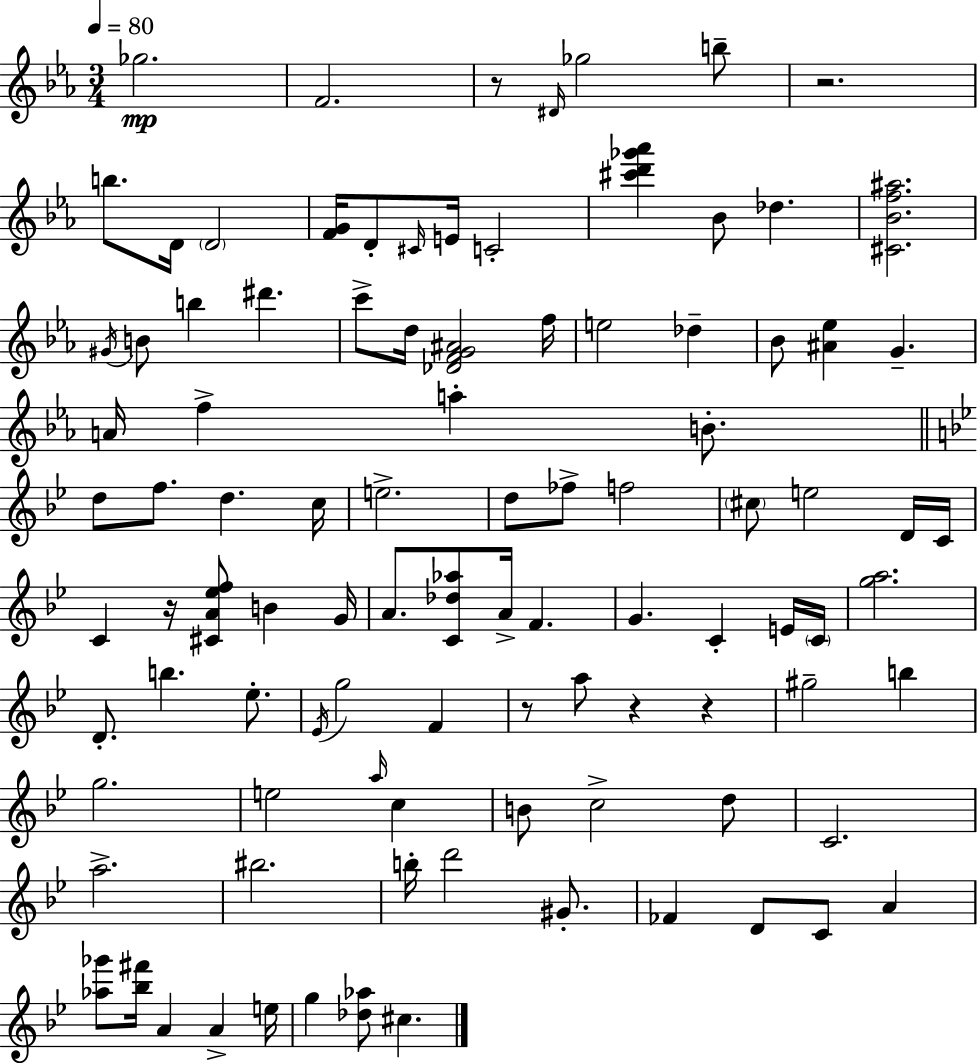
{
  \clef treble
  \numericTimeSignature
  \time 3/4
  \key ees \major
  \tempo 4 = 80
  ges''2.\mp | f'2. | r8 \grace { dis'16 } ges''2 b''8-- | r2. | \break b''8. d'16 \parenthesize d'2 | <f' g'>16 d'8-. \grace { cis'16 } e'16 c'2-. | <cis''' d''' ges''' aes'''>4 bes'8 des''4. | <cis' bes' f'' ais''>2. | \break \acciaccatura { gis'16 } b'8 b''4 dis'''4. | c'''8-> d''16 <des' f' g' ais'>2 f''16 | e''2 des''4-- | bes'8 <ais' ees''>4 g'4.-- | \break a'16 f''4-> a''4-. b'8.-. | \bar "||" \break \key bes \major d''8 f''8. d''4. c''16 | e''2.-> | d''8 fes''8-> f''2 | \parenthesize cis''8 e''2 d'16 c'16 | \break c'4 r16 <cis' a' ees'' f''>8 b'4 g'16 | a'8. <c' des'' aes''>8 a'16-> f'4. | g'4. c'4-. e'16 \parenthesize c'16 | <g'' a''>2. | \break d'8.-. b''4. ees''8.-. | \acciaccatura { ees'16 } g''2 f'4 | r8 a''8 r4 r4 | gis''2-- b''4 | \break g''2. | e''2 \grace { a''16 } c''4 | b'8 c''2-> d''8 | c'2. | \break a''2.-> | bis''2. | b''16-. d'''2 gis'8.-. | fes'4 d'8 c'8 a'4 | \break <aes'' ges'''>8 <bes'' fis'''>16 a'4 a'4-> e''16 | g''4 <des'' aes''>8 cis''4. | \bar "|."
}